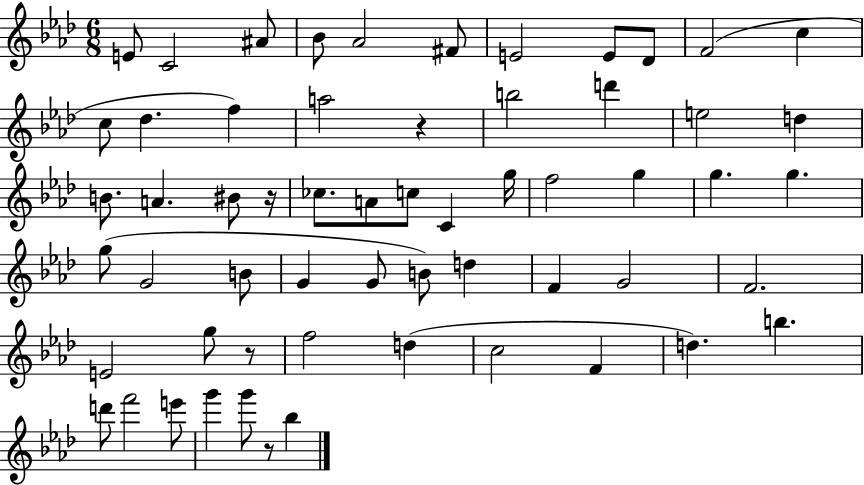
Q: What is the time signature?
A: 6/8